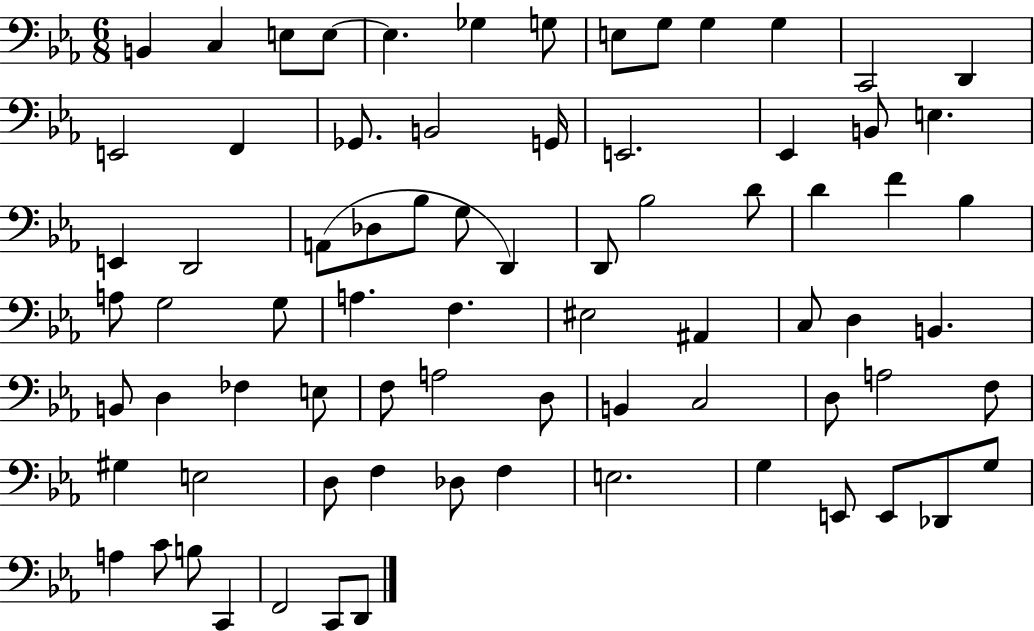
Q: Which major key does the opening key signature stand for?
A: Eb major